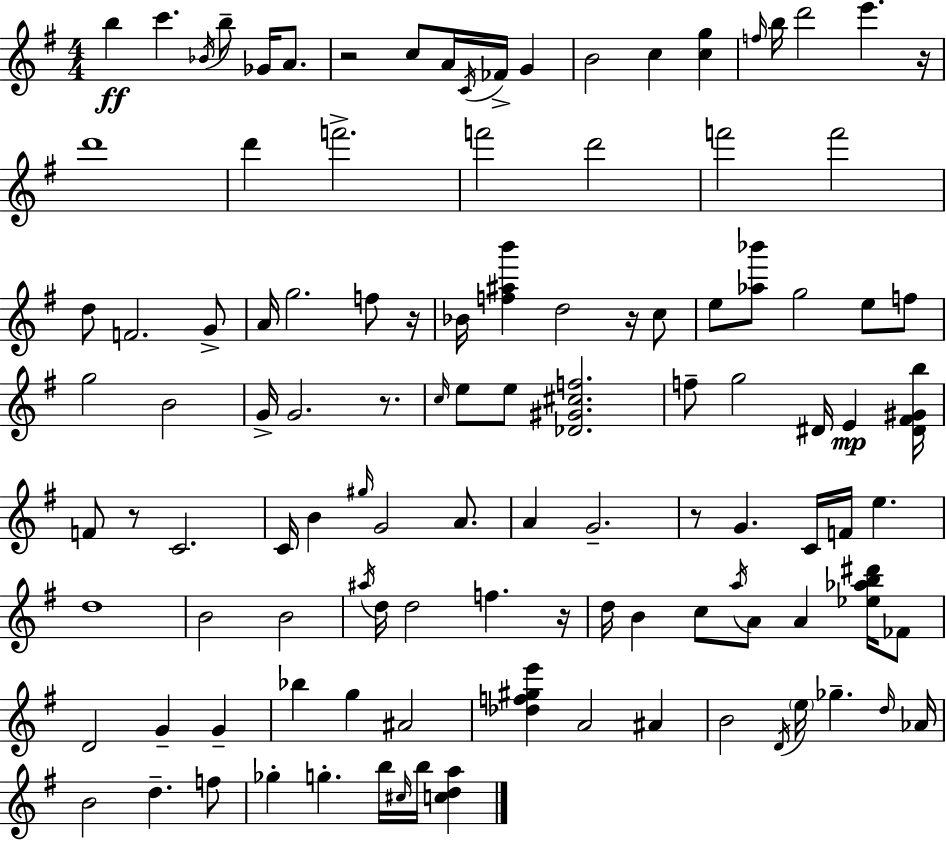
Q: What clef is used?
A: treble